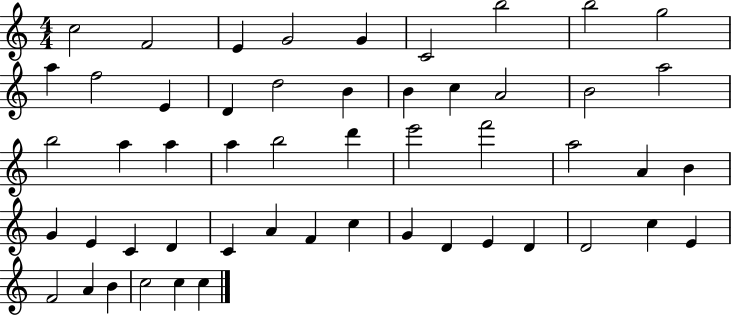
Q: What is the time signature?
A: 4/4